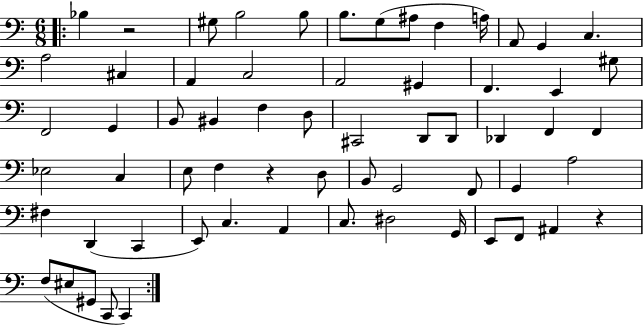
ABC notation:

X:1
T:
M:6/8
L:1/8
K:C clef=bass
|: _B,2 z4 | ^G, B,4 B, | B,3/2 (G, ^A, F,2 =A,/2) | A,, G,,2 C,3 |
A,4 ^C,2 | A,,2 C,4 | A,,4 ^G,,2 | F,,3 E,,2 ^G, |
F,,4 G,,2 | B,, ^B,,2 F,2 D, | ^C,,4 D,, D,, | _D,,2 F,,2 F,,2 |
_E,4 C,2 | E, F,2 z2 D, | B,, G,,4 F,, | G,,2 A,4 |
^F,2 (D,,2 C,,2 | E,,) C,3 A,,2 | C,3/2 ^D,4 G,,/2 | E,, F,, ^A,,2 z2 |
(F, ^E, ^G,, C,, C,,2) :|